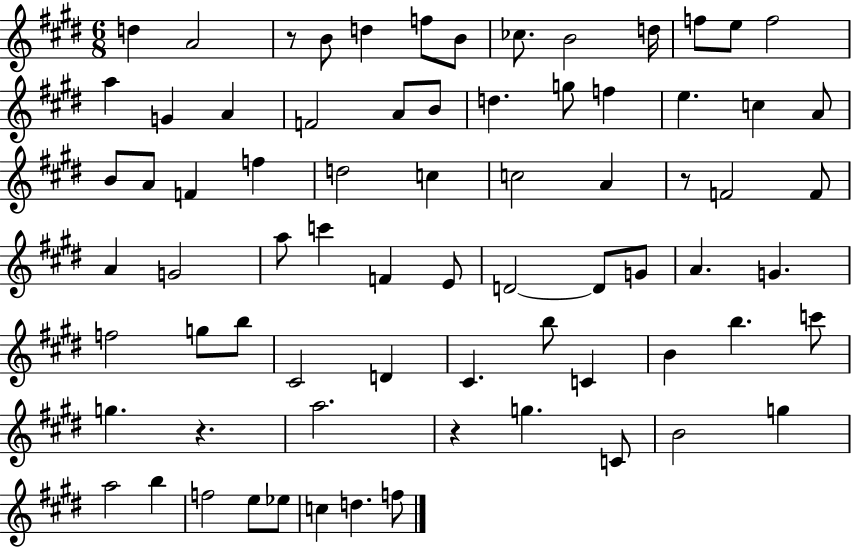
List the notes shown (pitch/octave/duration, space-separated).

D5/q A4/h R/e B4/e D5/q F5/e B4/e Cb5/e. B4/h D5/s F5/e E5/e F5/h A5/q G4/q A4/q F4/h A4/e B4/e D5/q. G5/e F5/q E5/q. C5/q A4/e B4/e A4/e F4/q F5/q D5/h C5/q C5/h A4/q R/e F4/h F4/e A4/q G4/h A5/e C6/q F4/q E4/e D4/h D4/e G4/e A4/q. G4/q. F5/h G5/e B5/e C#4/h D4/q C#4/q. B5/e C4/q B4/q B5/q. C6/e G5/q. R/q. A5/h. R/q G5/q. C4/e B4/h G5/q A5/h B5/q F5/h E5/e Eb5/e C5/q D5/q. F5/e